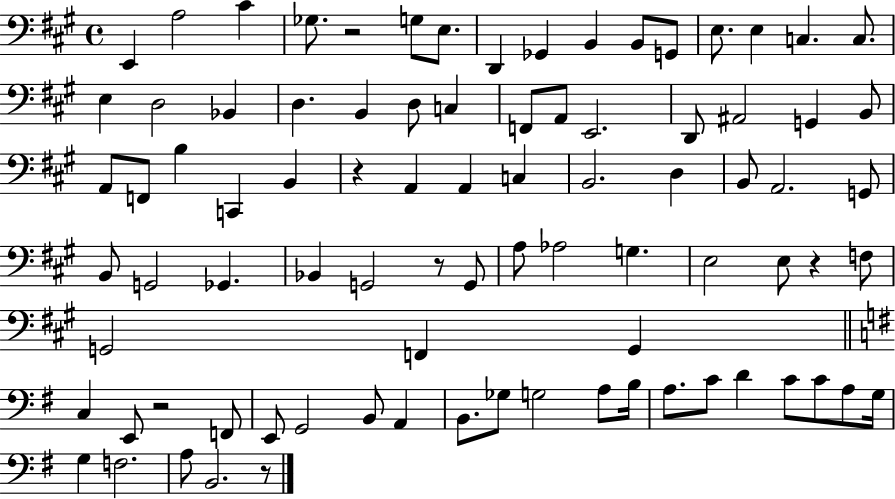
X:1
T:
M:C
L:1/8
K:A clef=bass
E,,2 A,4 C2 | _G,3/2 z4 =G, E,3/2 | D,,2 _G,,2 B,,2 B,, =G,, | E,3/2 E,2 =C,3 =C,3/2 |
E,2 D,4 _B,,2 | D,3 B,,2 D, =C,2 | =F,, A,, E,,6 | D,, ^A,,4 =G,,2 B,, |
A,, =F,, B,2 =C,,2 B,,2 | z2 A,,2 A,,2 =C,2 | B,,6 D,2 | B,, A,,6 =G,, |
B,, =G,,4 _G,,3 | _B,,2 =G,,4 z =G,, | A, _A,4 =G,3 | E,4 E, z2 =F, |
=G,,4 =F,,2 =G,,2 ||
K:Em clef=bass
C,2 E,, z4 =F,, | E,, G,,4 B,, A,,2 | B,,3/2 _G, =G,4 A, B,/2 | A,3/2 C D2 C C A, G,/2 |
G,2 =F,6 | A, B,,6 z |]